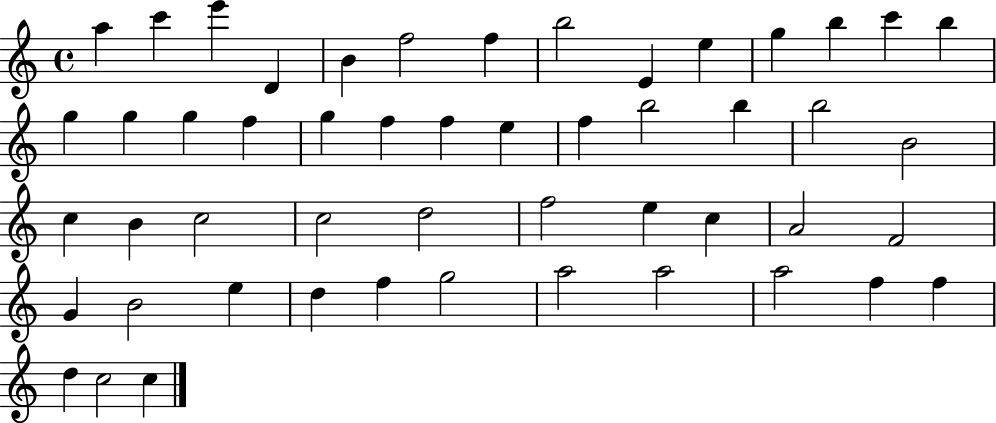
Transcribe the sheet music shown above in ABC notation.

X:1
T:
M:C
L:1/8
K:C
a2 c'2 e'2 D2 | B2 f4 f2 | b4 E2 e2 | g2 b2 c'2 b2 |
g2 g2 g2 f2 | g2 f2 f2 e2 | f2 b4 b2 | b4 B4 |
c2 B2 c4 | c4 d4 | f4 e2 c2 | A4 F4 |
G2 B4 e2 | d2 f2 g4 | a4 a4 | a4 f2 f2 |
d2 c4 c2 |]